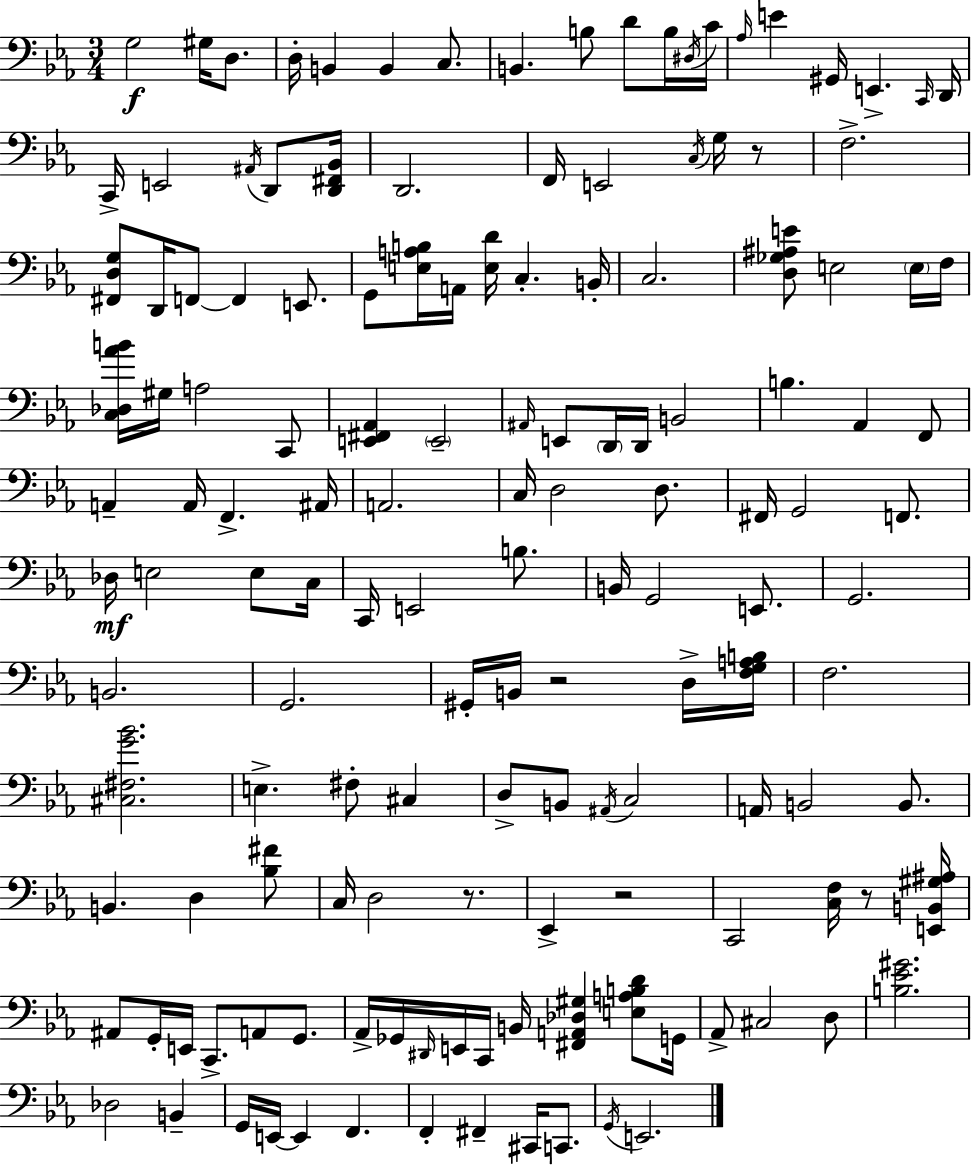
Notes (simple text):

G3/h G#3/s D3/e. D3/s B2/q B2/q C3/e. B2/q. B3/e D4/e B3/s {D#3/s} C4/s {Ab3/s} E4/q G#2/s E2/q. {C2/s} D2/s C2/s E2/h {A#2/s} D2/e [D2,F#2,Bb2]/s D2/h. F2/s E2/h {C3/s} G3/s R/e F3/h. [F#2,D3,G3]/e D2/s F2/e F2/q E2/e. G2/e [E3,A3,B3]/s A2/s [E3,D4]/s C3/q. B2/s C3/h. [D3,Gb3,A#3,E4]/e E3/h E3/s F3/s [C3,Db3,Ab4,B4]/s G#3/s A3/h C2/e [E2,F#2,Ab2]/q E2/h {A#2/s} E2/e D2/s D2/s B2/h B3/q. Ab2/q F2/e A2/q A2/s F2/q. A#2/s A2/h. C3/s D3/h D3/e. F#2/s G2/h F2/e. Db3/s E3/h E3/e C3/s C2/s E2/h B3/e. B2/s G2/h E2/e. G2/h. B2/h. G2/h. G#2/s B2/s R/h D3/s [F3,G3,A3,B3]/s F3/h. [C#3,F#3,G4,Bb4]/h. E3/q. F#3/e C#3/q D3/e B2/e {A#2/s} C3/h A2/s B2/h B2/e. B2/q. D3/q [Bb3,F#4]/e C3/s D3/h R/e. Eb2/q R/h C2/h [C3,F3]/s R/e [E2,B2,G#3,A#3]/s A#2/e G2/s E2/s C2/e. A2/e G2/e. Ab2/s Gb2/s {D#2/s} E2/s C2/s B2/s [F#2,A2,Db3,G#3]/q [E3,A3,B3,D4]/e G2/s Ab2/e C#3/h D3/e [B3,Eb4,G#4]/h. Db3/h B2/q G2/s E2/s E2/q F2/q. F2/q F#2/q C#2/s C2/e. {G2/s} E2/h.